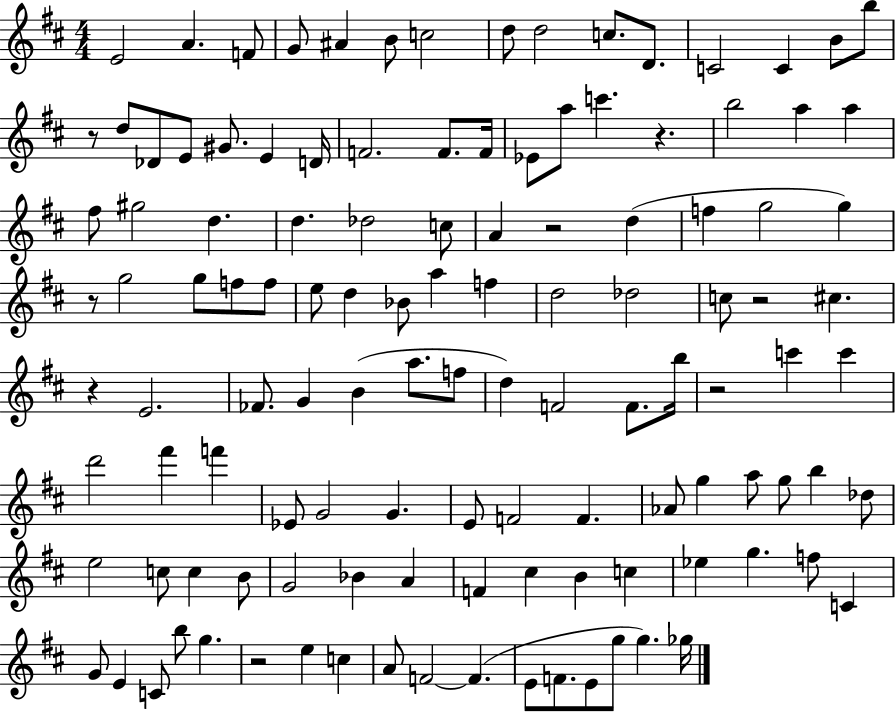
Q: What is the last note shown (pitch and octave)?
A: Gb5